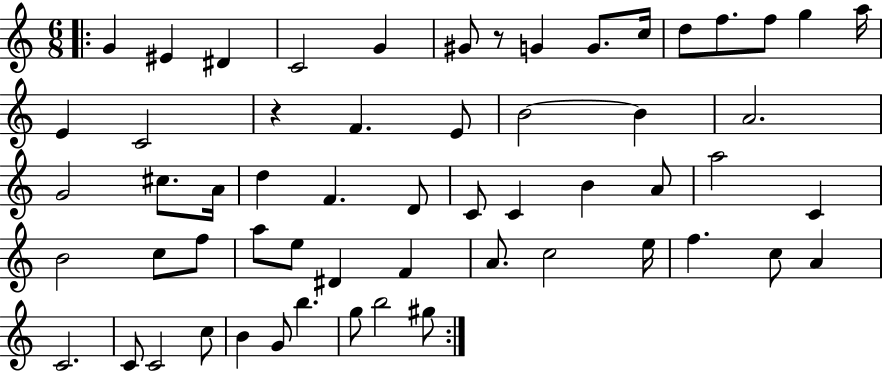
{
  \clef treble
  \numericTimeSignature
  \time 6/8
  \key c \major
  \repeat volta 2 { \bar ".|:" g'4 eis'4 dis'4 | c'2 g'4 | gis'8 r8 g'4 g'8. c''16 | d''8 f''8. f''8 g''4 a''16 | \break e'4 c'2 | r4 f'4. e'8 | b'2~ b'4 | a'2. | \break g'2 cis''8. a'16 | d''4 f'4. d'8 | c'8 c'4 b'4 a'8 | a''2 c'4 | \break b'2 c''8 f''8 | a''8 e''8 dis'4 f'4 | a'8. c''2 e''16 | f''4. c''8 a'4 | \break c'2. | c'8 c'2 c''8 | b'4 g'8 b''4. | g''8 b''2 gis''8 | \break }
}